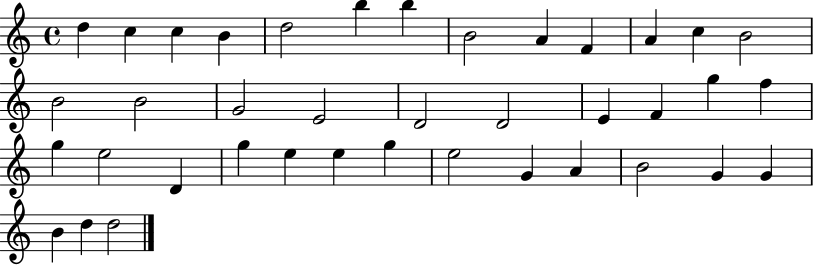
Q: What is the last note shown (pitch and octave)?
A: D5